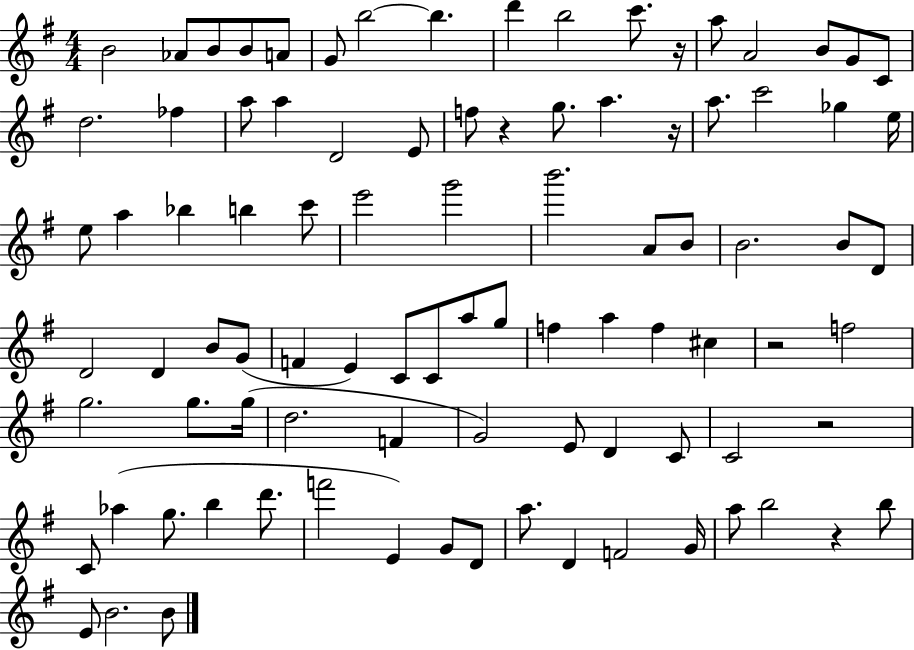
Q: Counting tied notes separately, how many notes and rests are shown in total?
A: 92